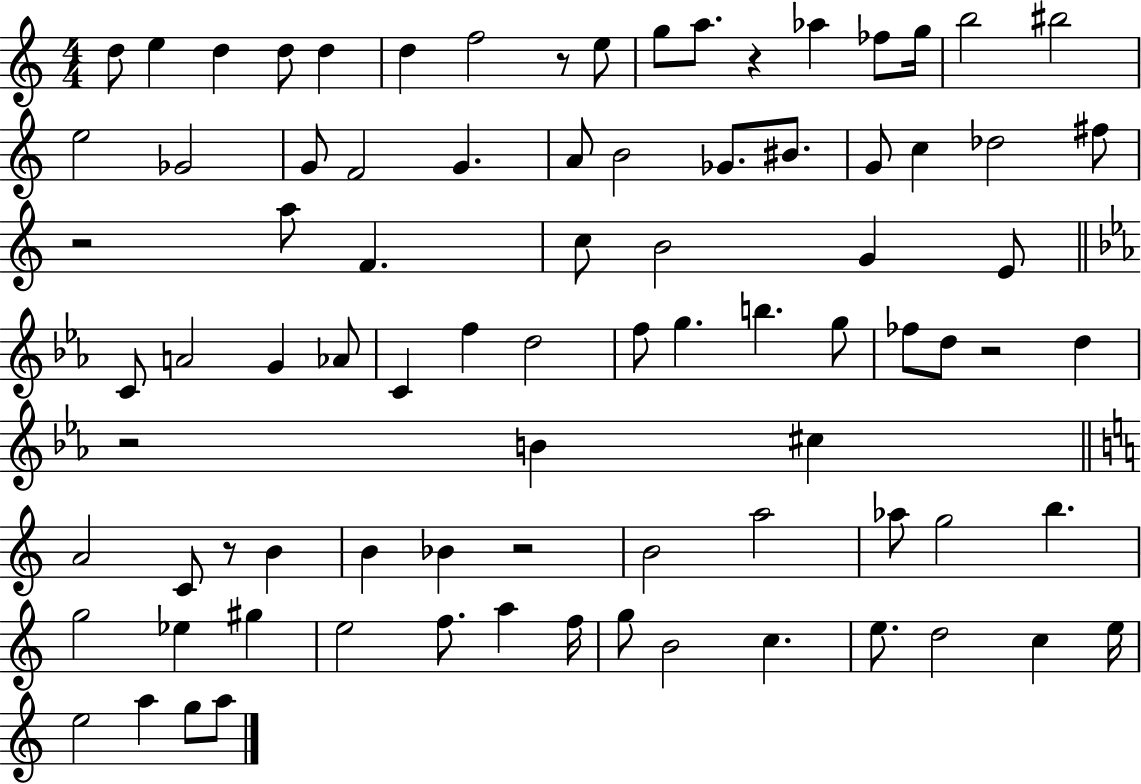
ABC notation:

X:1
T:
M:4/4
L:1/8
K:C
d e2 d2 d d2 | d2 f4 z e | g a3/2 z2 _a2 _f g/2 | b4 ^b4 |
e4 _G4 | G F4 G3 | A B4 _G3/2 ^B3/2 | G c2 _d4 ^f |
z4 a F3 | c B4 G2 E ||
K:Cm
C =A4 G2 _A | C2 f2 d4 | f g3 =b3 g | _f d z4 d2 |
z4 =B2 ^c2 ||
K:Am
A4 C z B2 | B2 _B2 z4 | B4 a4 | _a g4 b3 |
g4 _e2 ^g2 | e4 f3/2 a2 f/2 | g B4 c3 | e3/2 d4 c2 e/2 |
e4 a2 g a |]